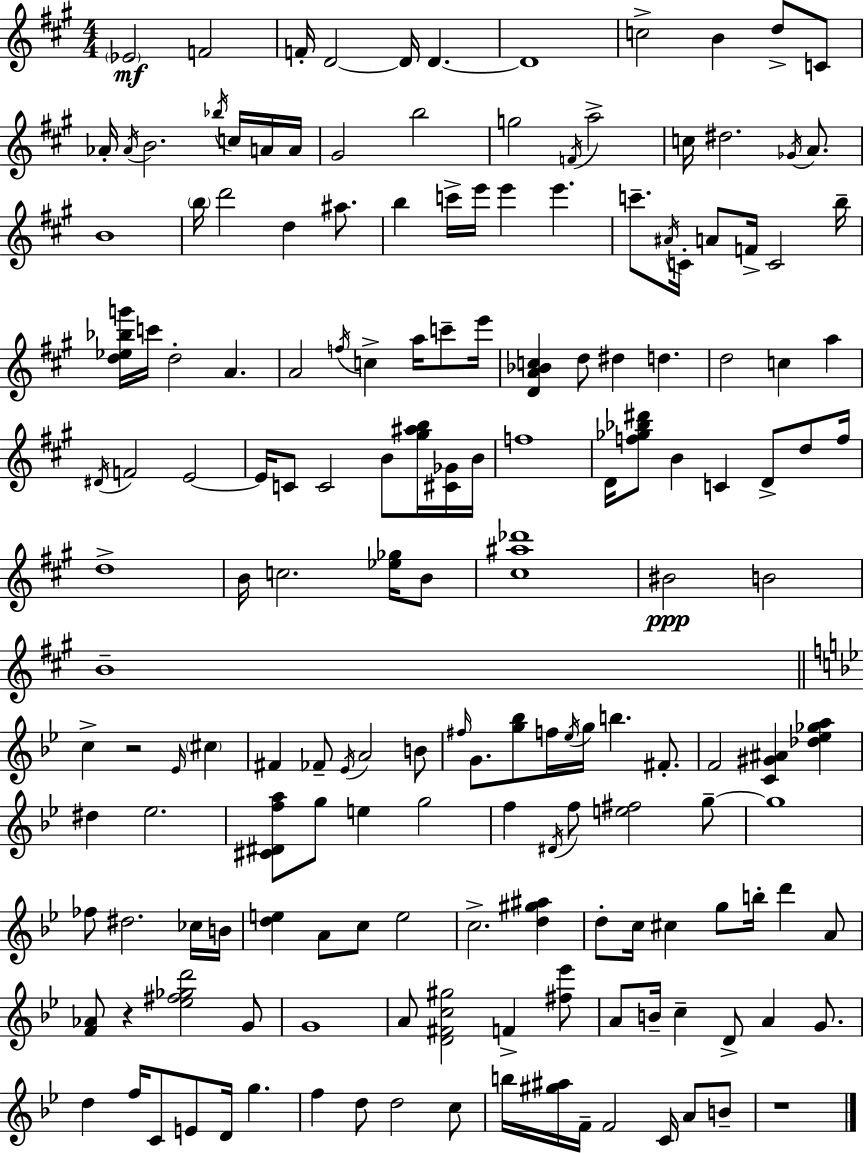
{
  \clef treble
  \numericTimeSignature
  \time 4/4
  \key a \major
  \parenthesize ees'2\mf f'2 | f'16-. d'2~ d'16 d'4.~ | d'1 | c''2-> b'4 d''8-> c'8 | \break aes'16-. \acciaccatura { aes'16 } b'2. \acciaccatura { bes''16 } c''16 a'16 a'16 | gis'2 b''2 | g''2 \acciaccatura { f'16 } a''2-> | c''16 dis''2. \acciaccatura { ges'16 } a'8. | \break b'1 | \parenthesize b''16 d'''2 d''4 ais''8. | b''4 c'''16-> e'''16 e'''4 e'''4. | c'''8.-- \acciaccatura { ais'16 } c'16-. a'8 f'16-> c'2 b''16-- | \break <d'' ees'' bes'' g'''>16 c'''16 d''2-. a'4. | a'2 \acciaccatura { f''16 } c''4-> a''16 c'''8-- e'''16 | <d' a' bes' c''>4 d''8 dis''4 d''4. | d''2 c''4 a''4 | \break \acciaccatura { dis'16 } f'2 e'2~ | e'16 c'8 c'2 b'8 <gis'' ais'' b''>16 <cis' ges'>16 b'16 | f''1 | d'16 <f'' ges'' bes'' dis'''>8 b'4 c'4 d'8-> d''8 f''16 | \break d''1-> | b'16 c''2. <ees'' ges''>16 b'8 | <cis'' ais'' des'''>1 | bis'2\ppp b'2 | \break b'1-- | \bar "||" \break \key bes \major c''4-> r2 \grace { ees'16 } \parenthesize cis''4 | fis'4 fes'8-- \acciaccatura { ees'16 } a'2 b'8 | \grace { fis''16 } g'8. <g'' bes''>8 f''16 \acciaccatura { ees''16 } g''16 b''4. fis'8.-. | f'2 <c' gis' ais'>4 <des'' ees'' ges'' a''>4 | \break dis''4 ees''2. | <cis' dis' f'' a''>8 g''8 e''4 g''2 | f''4 \acciaccatura { dis'16 } f''8 <e'' fis''>2 g''8--~ | g''1 | \break fes''8 dis''2. ces''16 b'16 | <d'' e''>4 a'8 c''8 e''2 | c''2.-> <d'' gis'' ais''>4 | d''8-. c''16 cis''4 g''8 b''16-. d'''4 a'8 | \break <f' aes'>8 r4 <ees'' fis'' ges'' d'''>2 g'8 | g'1 | a'8 <d' fis' c'' gis''>2 f'4-> <fis'' ees'''>8 | a'8 b'16-- c''4-- d'8-> a'4 g'8. | \break d''4 f''16 c'8 e'8 d'16 g''4. | f''4 d''8 d''2 c''8 | b''16 <gis'' ais''>16 f'16-- f'2 c'16 a'8 b'8-- | r1 | \break \bar "|."
}